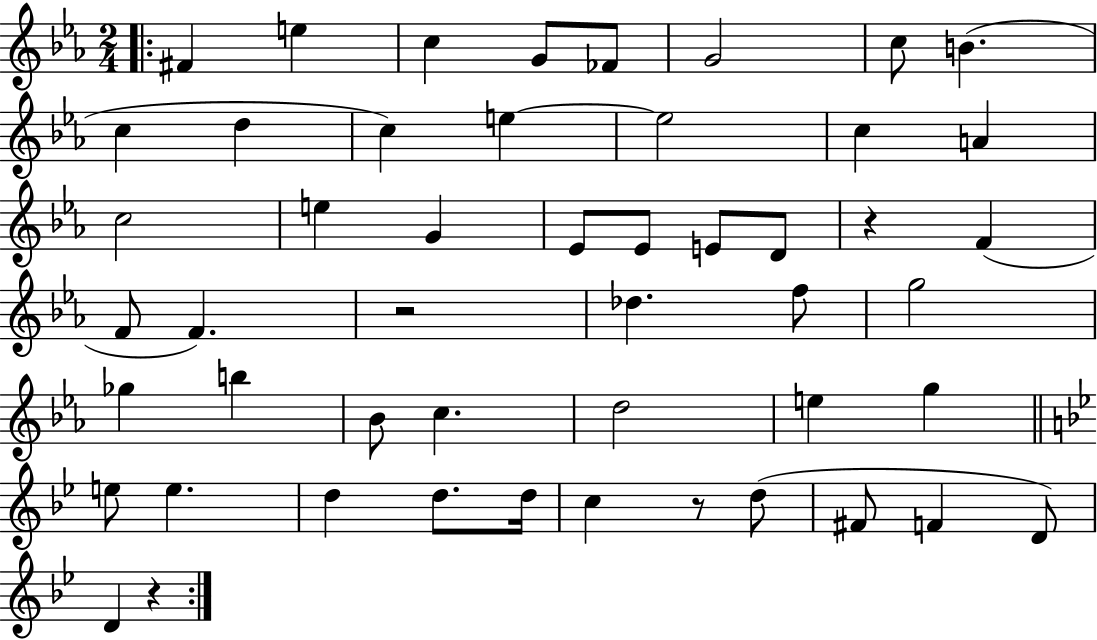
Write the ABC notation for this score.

X:1
T:
M:2/4
L:1/8
K:Eb
|: ^F2 =e2 | c2 G _F | G4 | c (=B3 |
c2 d2 | c2) =e2- | =e4 | c2 =A2 |
c4 | =e2 G2 | E E =E D | z2 (F2 |
F F3) | z4 | _d3 f | g4 |
_g2 =b2 | B c3 | d4 | =e2 g2 ||
K:Bb
=e =e3 | d2 d3/2 d/2 | c2 z (d | ^F =F2 D) |
D2 z2 :|